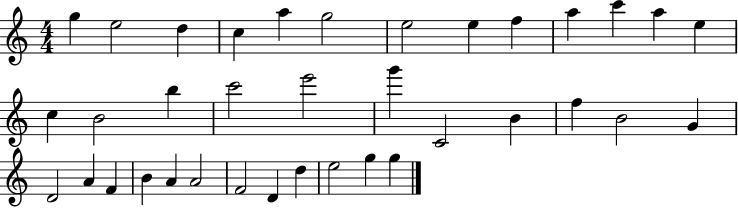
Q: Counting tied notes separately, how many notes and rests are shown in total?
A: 36